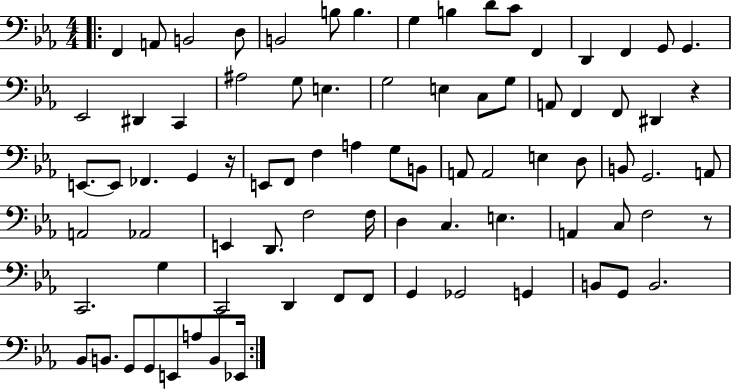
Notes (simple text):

F2/q A2/e B2/h D3/e B2/h B3/e B3/q. G3/q B3/q D4/e C4/e F2/q D2/q F2/q G2/e G2/q. Eb2/h D#2/q C2/q A#3/h G3/e E3/q. G3/h E3/q C3/e G3/e A2/e F2/q F2/e D#2/q R/q E2/e. E2/e Fb2/q. G2/q R/s E2/e F2/e F3/q A3/q G3/e B2/e A2/e A2/h E3/q D3/e B2/e G2/h. A2/e A2/h Ab2/h E2/q D2/e. F3/h F3/s D3/q C3/q. E3/q. A2/q C3/e F3/h R/e C2/h. G3/q C2/h D2/q F2/e F2/e G2/q Gb2/h G2/q B2/e G2/e B2/h. Bb2/e B2/e. G2/e G2/e E2/e A3/e B2/e Eb2/s